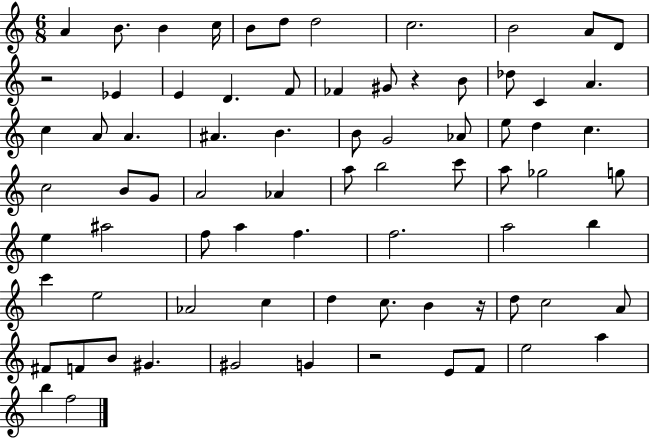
A4/q B4/e. B4/q C5/s B4/e D5/e D5/h C5/h. B4/h A4/e D4/e R/h Eb4/q E4/q D4/q. F4/e Fb4/q G#4/e R/q B4/e Db5/e C4/q A4/q. C5/q A4/e A4/q. A#4/q. B4/q. B4/e G4/h Ab4/e E5/e D5/q C5/q. C5/h B4/e G4/e A4/h Ab4/q A5/e B5/h C6/e A5/e Gb5/h G5/e E5/q A#5/h F5/e A5/q F5/q. F5/h. A5/h B5/q C6/q E5/h Ab4/h C5/q D5/q C5/e. B4/q R/s D5/e C5/h A4/e F#4/e F4/e B4/e G#4/q. G#4/h G4/q R/h E4/e F4/e E5/h A5/q B5/q F5/h